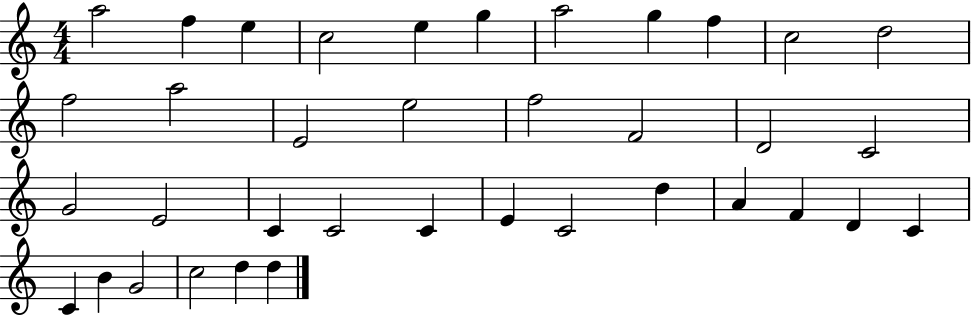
X:1
T:
M:4/4
L:1/8
K:C
a4 f2 e2 | c4 e2 g2 | a4 g2 f2 | c4 d4 |
f4 a4 | E4 e4 | f4 F4 | D4 C4 |
G4 E4 | C2 C4 C2 | E2 C4 d2 | A2 F2 D2 C2 |
C2 B2 G4 | c4 d2 d2 |]